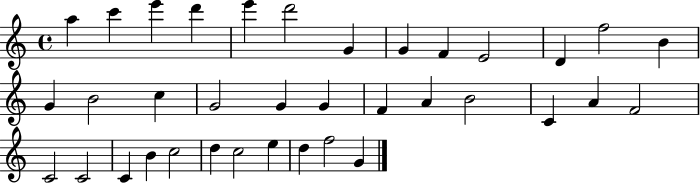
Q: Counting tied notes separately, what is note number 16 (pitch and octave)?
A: C5